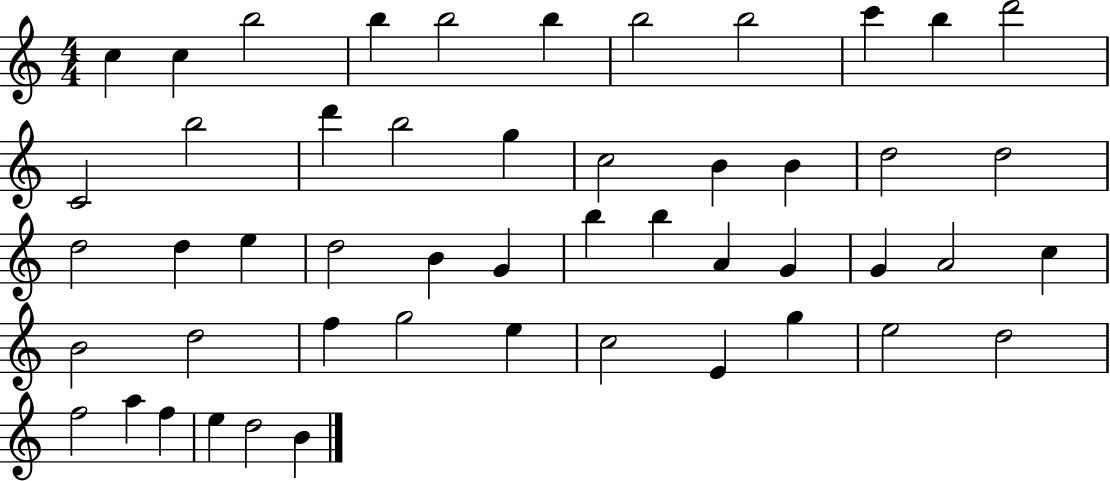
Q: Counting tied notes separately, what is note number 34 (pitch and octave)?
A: C5